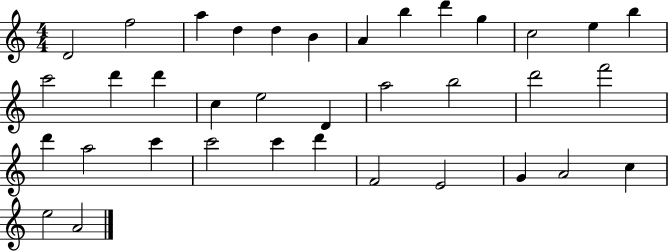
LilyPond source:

{
  \clef treble
  \numericTimeSignature
  \time 4/4
  \key c \major
  d'2 f''2 | a''4 d''4 d''4 b'4 | a'4 b''4 d'''4 g''4 | c''2 e''4 b''4 | \break c'''2 d'''4 d'''4 | c''4 e''2 d'4 | a''2 b''2 | d'''2 f'''2 | \break d'''4 a''2 c'''4 | c'''2 c'''4 d'''4 | f'2 e'2 | g'4 a'2 c''4 | \break e''2 a'2 | \bar "|."
}